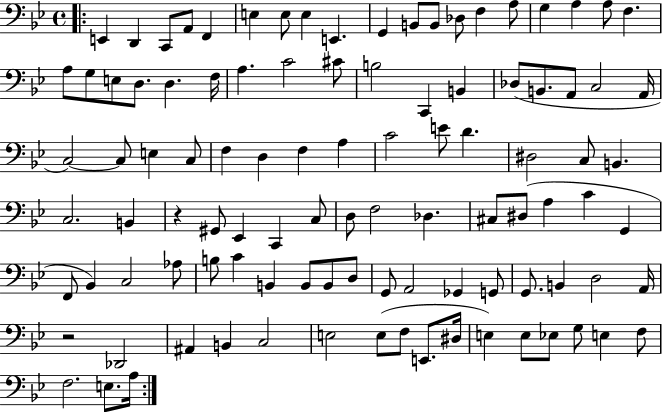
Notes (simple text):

E2/q D2/q C2/e A2/e F2/q E3/q E3/e E3/q E2/q. G2/q B2/e B2/e Db3/e F3/q A3/e G3/q A3/q A3/e F3/q. A3/e G3/e E3/e D3/e. D3/q. F3/s A3/q. C4/h C#4/e B3/h C2/q B2/q Db3/e B2/e. A2/e C3/h A2/s C3/h C3/e E3/q C3/e F3/q D3/q F3/q A3/q C4/h E4/e D4/q. D#3/h C3/e B2/q. C3/h. B2/q R/q G#2/e Eb2/q C2/q C3/e D3/e F3/h Db3/q. C#3/e D#3/e A3/q C4/q G2/q F2/e Bb2/q C3/h Ab3/e B3/e C4/q B2/q B2/e B2/e D3/e G2/e A2/h Gb2/q G2/e G2/e. B2/q D3/h A2/s R/h Db2/h A#2/q B2/q C3/h E3/h E3/e F3/e E2/e. D#3/s E3/q E3/e Eb3/e G3/e E3/q F3/e F3/h. E3/e. A3/s